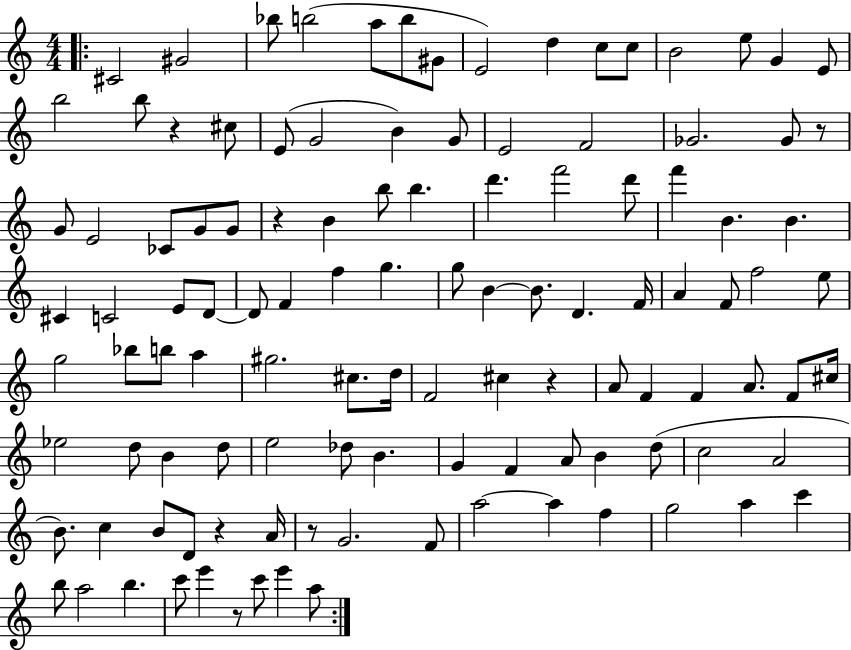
C#4/h G#4/h Bb5/e B5/h A5/e B5/e G#4/e E4/h D5/q C5/e C5/e B4/h E5/e G4/q E4/e B5/h B5/e R/q C#5/e E4/e G4/h B4/q G4/e E4/h F4/h Gb4/h. Gb4/e R/e G4/e E4/h Cb4/e G4/e G4/e R/q B4/q B5/e B5/q. D6/q. F6/h D6/e F6/q B4/q. B4/q. C#4/q C4/h E4/e D4/e D4/e F4/q F5/q G5/q. G5/e B4/q B4/e. D4/q. F4/s A4/q F4/e F5/h E5/e G5/h Bb5/e B5/e A5/q G#5/h. C#5/e. D5/s F4/h C#5/q R/q A4/e F4/q F4/q A4/e. F4/e C#5/s Eb5/h D5/e B4/q D5/e E5/h Db5/e B4/q. G4/q F4/q A4/e B4/q D5/e C5/h A4/h B4/e. C5/q B4/e D4/e R/q A4/s R/e G4/h. F4/e A5/h A5/q F5/q G5/h A5/q C6/q B5/e A5/h B5/q. C6/e E6/q R/e C6/e E6/q A5/e